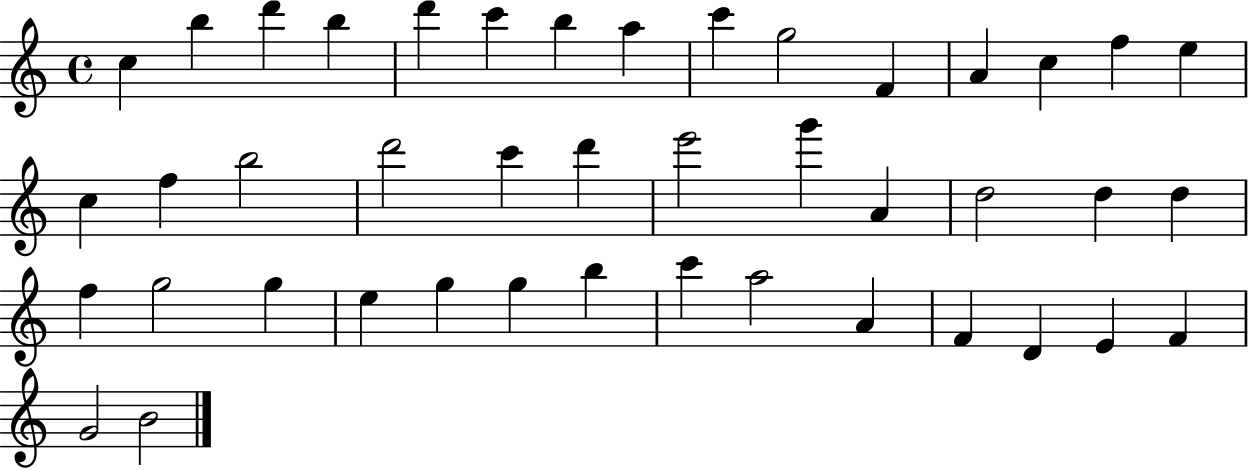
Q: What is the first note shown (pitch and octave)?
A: C5